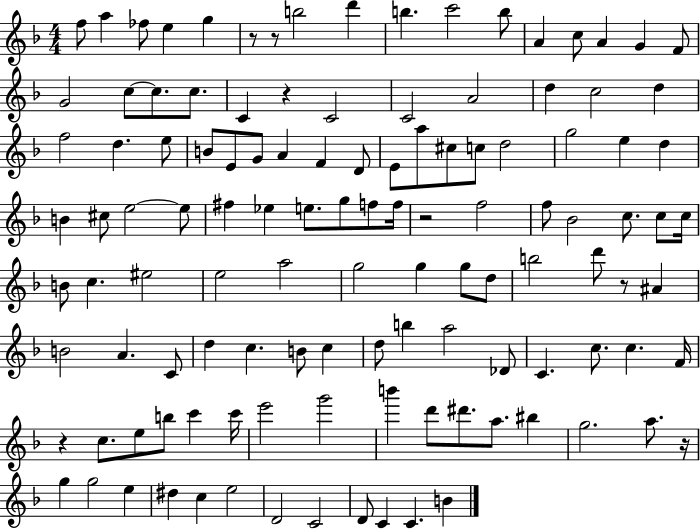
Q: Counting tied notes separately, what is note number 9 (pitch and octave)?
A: C6